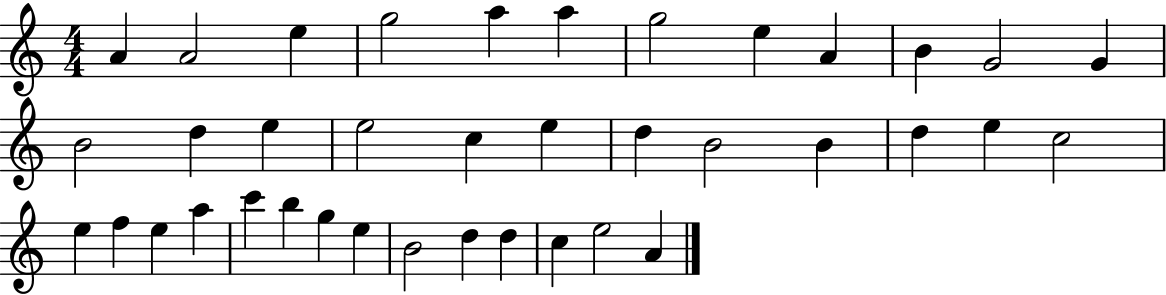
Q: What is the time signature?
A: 4/4